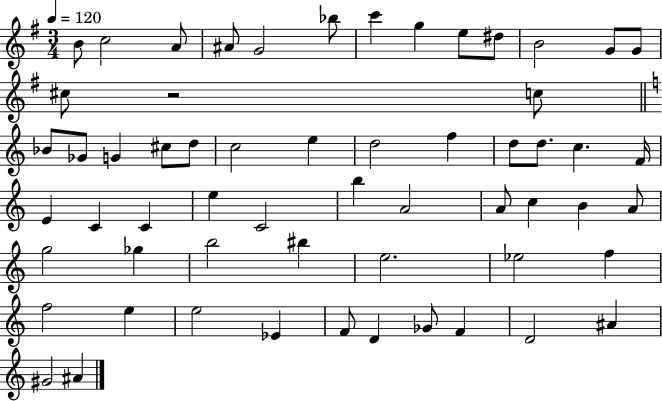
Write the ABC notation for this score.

X:1
T:
M:3/4
L:1/8
Q:1/4=120
K:G
B c4 A | ^A G4 _b | c'2 g2 e ^d | B4 G G |
^c z4 =c ||
K:Am
_B _G =G2 ^c d | c4 e2 | d4 f2 | d d3/2 c3 F/2 |
E2 C2 C2 | e2 C4 | b2 A4 | A c2 B2 A |
g4 _g2 | b4 ^b2 | e6 | _e4 f2 |
f4 e2 | e4 _E2 | F D2 _G F2 | D4 ^A2 |
^G4 ^A2 |]